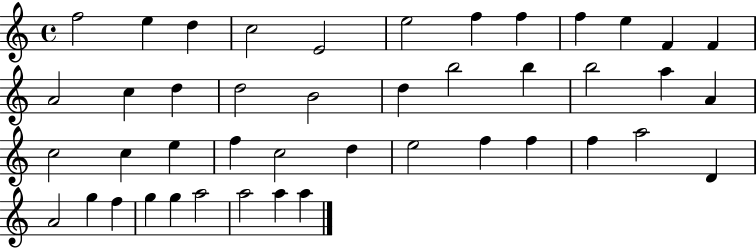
F5/h E5/q D5/q C5/h E4/h E5/h F5/q F5/q F5/q E5/q F4/q F4/q A4/h C5/q D5/q D5/h B4/h D5/q B5/h B5/q B5/h A5/q A4/q C5/h C5/q E5/q F5/q C5/h D5/q E5/h F5/q F5/q F5/q A5/h D4/q A4/h G5/q F5/q G5/q G5/q A5/h A5/h A5/q A5/q